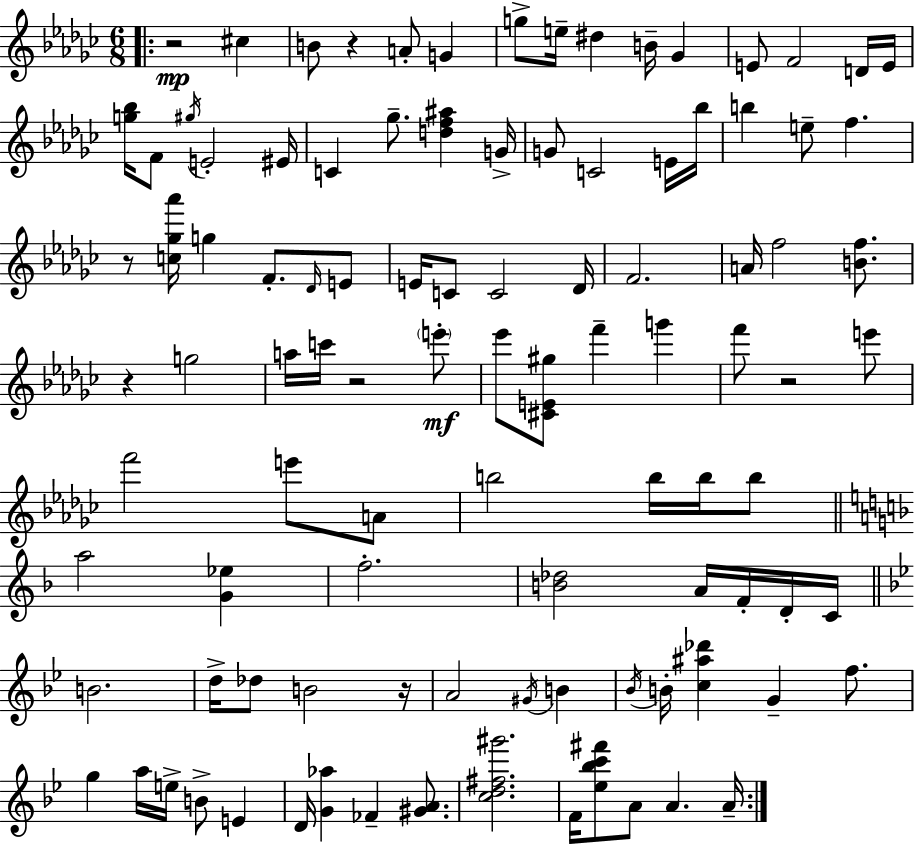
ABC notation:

X:1
T:
M:6/8
L:1/8
K:Ebm
|: !mp!z4 ^c2 | =B z2 .=A =G2 | !accent!=g !tenuto!=e/2 ^d2 !tenuto!=B/2 _G2 | =E F4 =D/2 =E/2 |
[=gb]/2 F {/^g/2} .=E4 ^E/2 | =C2 !tenuto!g3/2 [=df^a]2 !accent!=G/2 | =G =C4 =E/2 b/2 | =b2 !tenuto!=e f3 |
z [=cga']/2 =g2 .F3/2 {D/2} =E | =E/2 =C =C4 D/2 | F6 | =A/2 f4 [=Bf]3/2 |
z2 =g4 | =a/2 =c'/2 z4 !mf!.=e' | e' [^C=E^g] !tenuto!f'2 =g'2 | f' z4 =e' |
f'4 =e' =A | =b4 =b/2 =b/2 =b ||
K:F
a4 [G_e]2 | .f6 | [=B_d]4 A/2 .F/2 .=D/2 C/2 ||
K:Gm
=B6 | !accent!d/2 _d =B4 z/2 | A4 {/^G/2} =B2 | {/B/2} .=B/2 [c^a_d']2 !tenuto!G2 f3/2 |
g2 a/2 !accent!=e/2 !accent!=B =E2 | D/2 [G_a]2 !tenuto!_F2 [^G=A]3/2 | [cd^f^g']6 | F/2 [ebc'^f'] A A3 !tenuto!A/2 :|